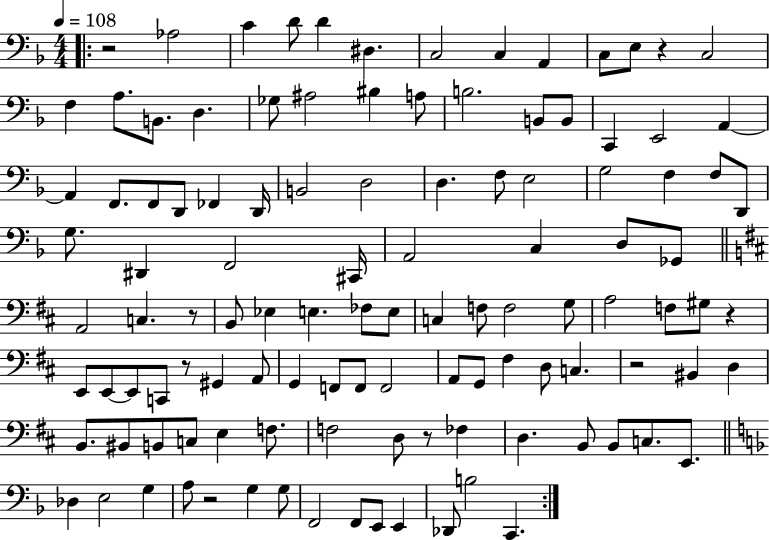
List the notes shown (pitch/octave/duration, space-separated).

R/h Ab3/h C4/q D4/e D4/q D#3/q. C3/h C3/q A2/q C3/e E3/e R/q C3/h F3/q A3/e. B2/e. D3/q. Gb3/e A#3/h B#3/q A3/e B3/h. B2/e B2/e C2/q E2/h A2/q A2/q F2/e. F2/e D2/e Fb2/q D2/s B2/h D3/h D3/q. F3/e E3/h G3/h F3/q F3/e D2/e G3/e. D#2/q F2/h C#2/s A2/h C3/q D3/e Gb2/e A2/h C3/q. R/e B2/e Eb3/q E3/q. Fb3/e E3/e C3/q F3/e F3/h G3/e A3/h F3/e G#3/e R/q E2/e E2/e E2/e C2/e R/e G#2/q A2/e G2/q F2/e F2/e F2/h A2/e G2/e F#3/q D3/e C3/q. R/h B#2/q D3/q B2/e. B#2/e B2/e C3/e E3/q F3/e. F3/h D3/e R/e Fb3/q D3/q. B2/e B2/e C3/e. E2/e. Db3/q E3/h G3/q A3/e R/h G3/q G3/e F2/h F2/e E2/e E2/q Db2/e B3/h C2/q.